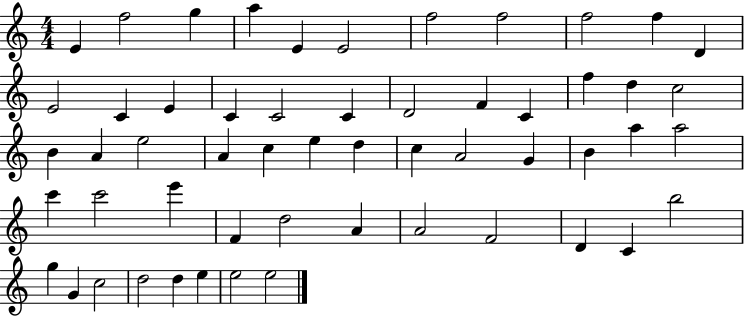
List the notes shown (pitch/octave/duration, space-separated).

E4/q F5/h G5/q A5/q E4/q E4/h F5/h F5/h F5/h F5/q D4/q E4/h C4/q E4/q C4/q C4/h C4/q D4/h F4/q C4/q F5/q D5/q C5/h B4/q A4/q E5/h A4/q C5/q E5/q D5/q C5/q A4/h G4/q B4/q A5/q A5/h C6/q C6/h E6/q F4/q D5/h A4/q A4/h F4/h D4/q C4/q B5/h G5/q G4/q C5/h D5/h D5/q E5/q E5/h E5/h